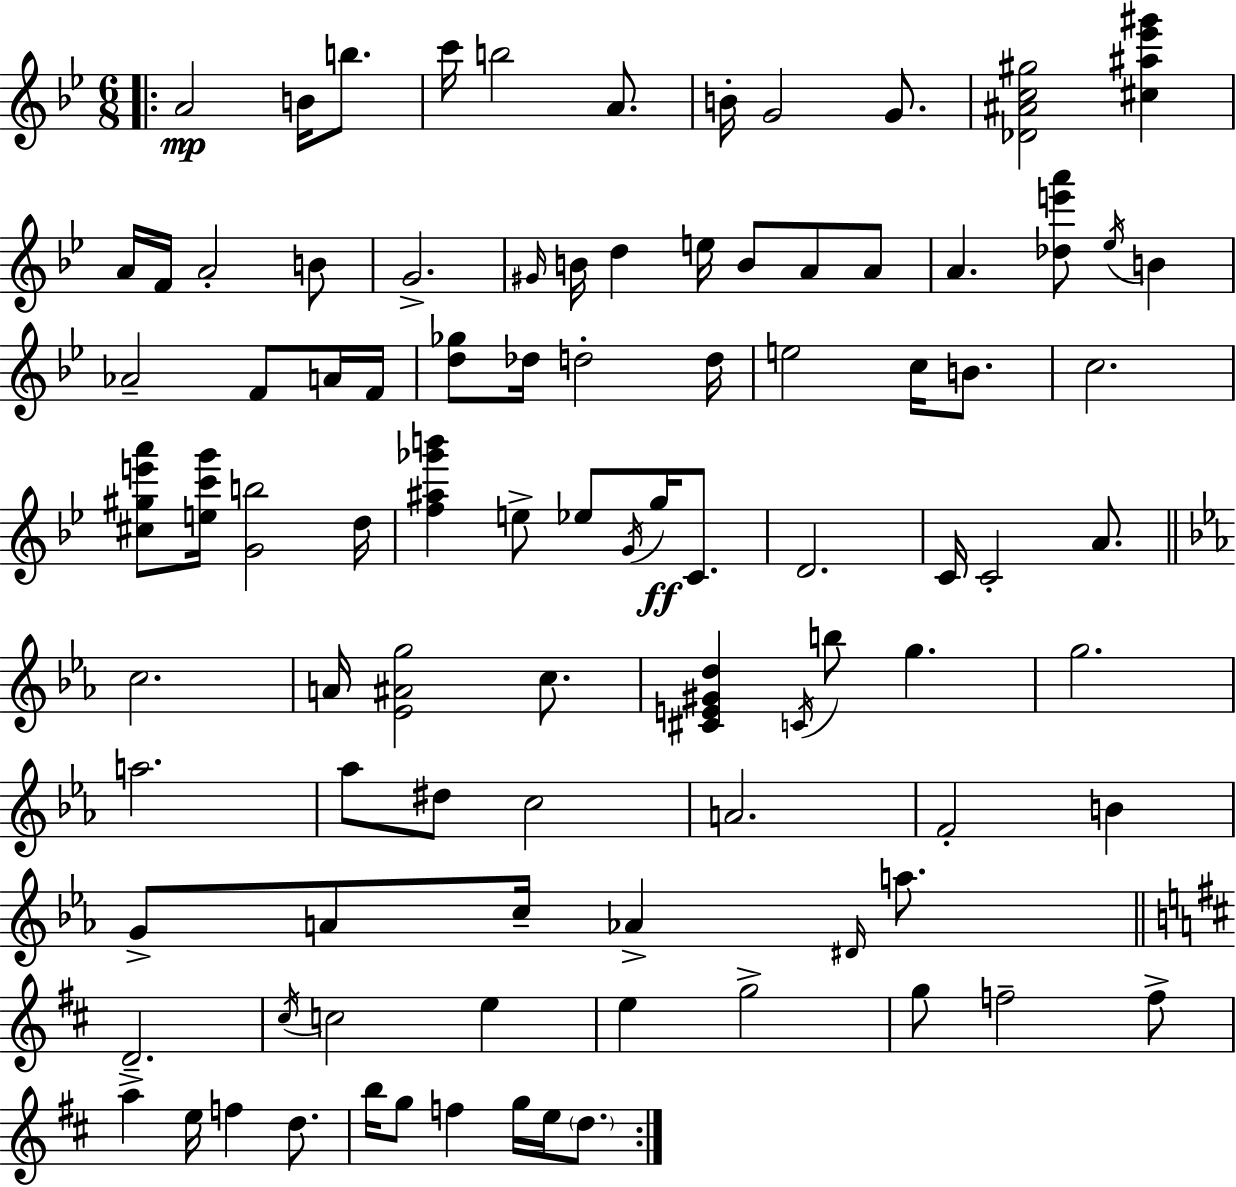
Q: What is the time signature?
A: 6/8